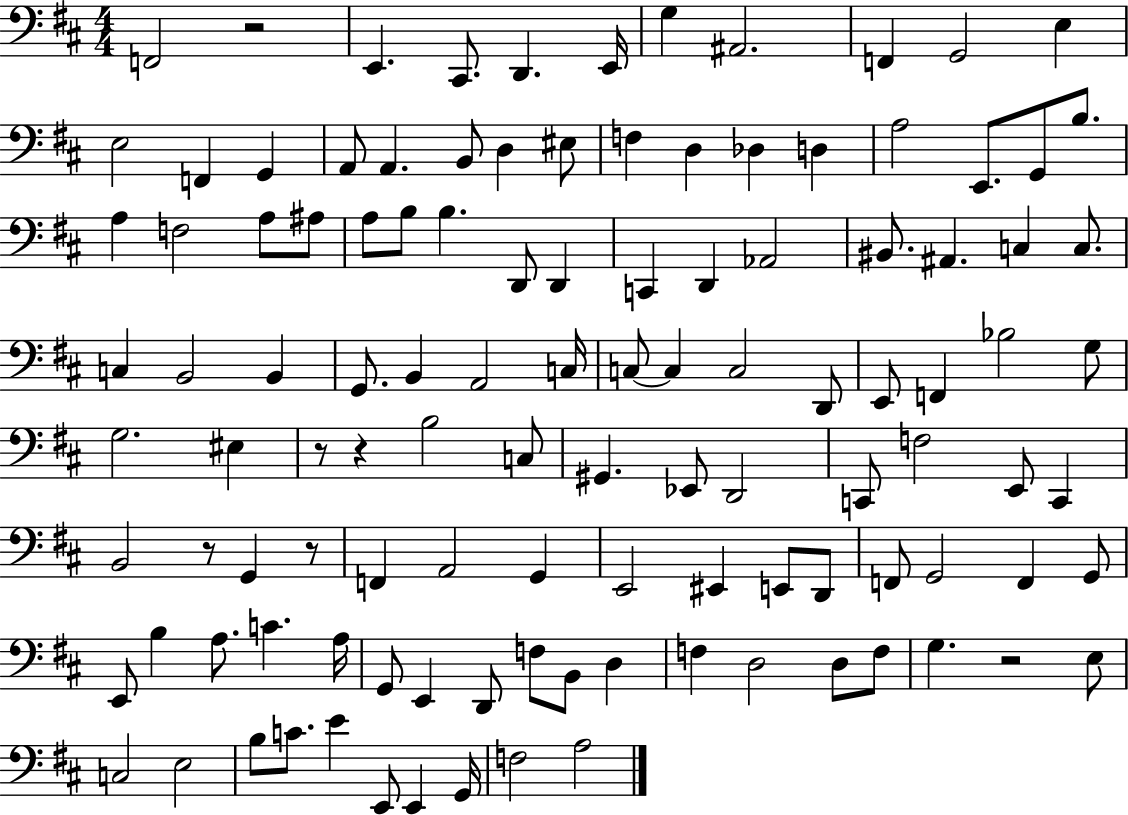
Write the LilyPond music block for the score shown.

{
  \clef bass
  \numericTimeSignature
  \time 4/4
  \key d \major
  f,2 r2 | e,4. cis,8. d,4. e,16 | g4 ais,2. | f,4 g,2 e4 | \break e2 f,4 g,4 | a,8 a,4. b,8 d4 eis8 | f4 d4 des4 d4 | a2 e,8. g,8 b8. | \break a4 f2 a8 ais8 | a8 b8 b4. d,8 d,4 | c,4 d,4 aes,2 | bis,8. ais,4. c4 c8. | \break c4 b,2 b,4 | g,8. b,4 a,2 c16 | c8~ c4 c2 d,8 | e,8 f,4 bes2 g8 | \break g2. eis4 | r8 r4 b2 c8 | gis,4. ees,8 d,2 | c,8 f2 e,8 c,4 | \break b,2 r8 g,4 r8 | f,4 a,2 g,4 | e,2 eis,4 e,8 d,8 | f,8 g,2 f,4 g,8 | \break e,8 b4 a8. c'4. a16 | g,8 e,4 d,8 f8 b,8 d4 | f4 d2 d8 f8 | g4. r2 e8 | \break c2 e2 | b8 c'8. e'4 e,8 e,4 g,16 | f2 a2 | \bar "|."
}